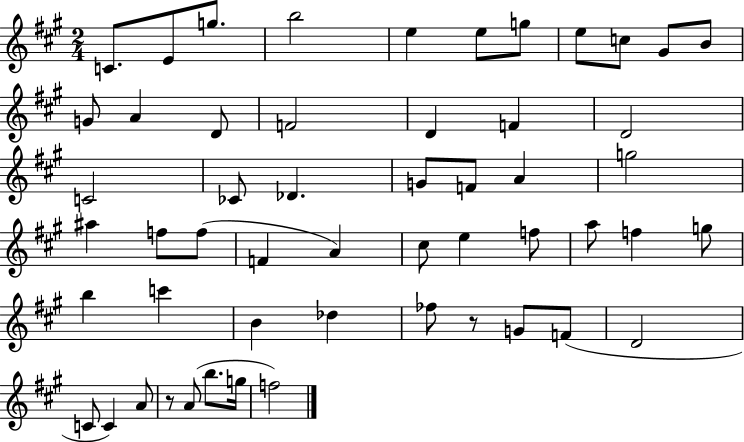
X:1
T:
M:2/4
L:1/8
K:A
=C3/2 E =g3/2 | b4 | e2 e =g | e =c G B |
=G A2 D | =F4 | D2 =F2 | D4 |
=C4 | _C _D3 | =G =F A2 | =g4 |
^a2 =f (=f | =F2 A2) | c e2 =f | a =f2 =g |
b2 =c'2 | B2 _d2 | _f z =G (=F | D4 |
=C =C2) A | z (A b3/2 =g/2 | =f4) |]